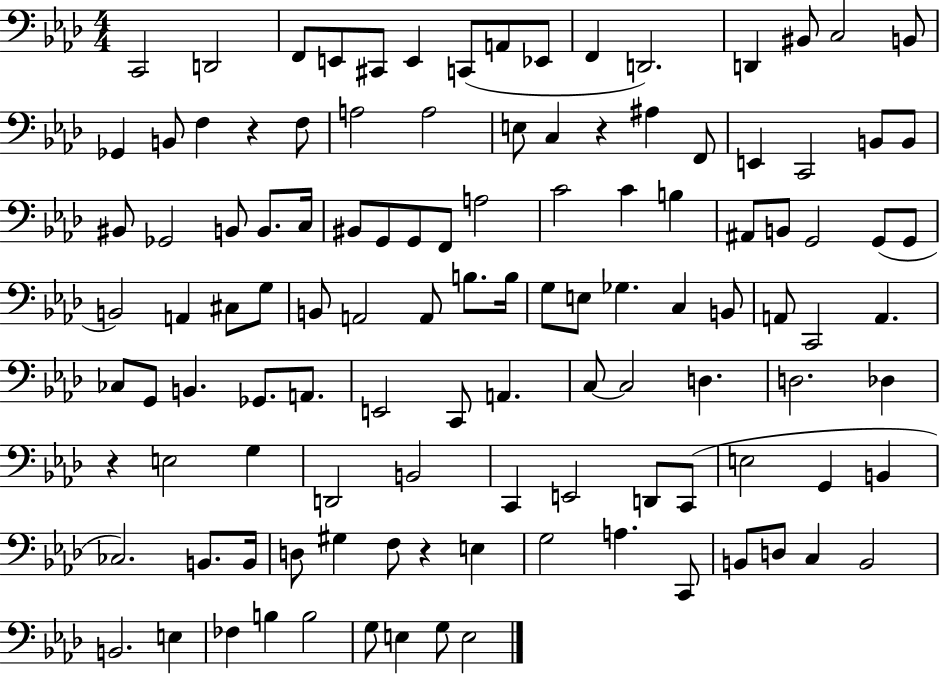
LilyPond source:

{
  \clef bass
  \numericTimeSignature
  \time 4/4
  \key aes \major
  c,2 d,2 | f,8 e,8 cis,8 e,4 c,8( a,8 ees,8 | f,4 d,2.) | d,4 bis,8 c2 b,8 | \break ges,4 b,8 f4 r4 f8 | a2 a2 | e8 c4 r4 ais4 f,8 | e,4 c,2 b,8 b,8 | \break bis,8 ges,2 b,8 b,8. c16 | bis,8 g,8 g,8 f,8 a2 | c'2 c'4 b4 | ais,8 b,8 g,2 g,8( g,8 | \break b,2) a,4 cis8 g8 | b,8 a,2 a,8 b8. b16 | g8 e8 ges4. c4 b,8 | a,8 c,2 a,4. | \break ces8 g,8 b,4. ges,8. a,8. | e,2 c,8 a,4. | c8~ c2 d4. | d2. des4 | \break r4 e2 g4 | d,2 b,2 | c,4 e,2 d,8 c,8( | e2 g,4 b,4 | \break ces2.) b,8. b,16 | d8 gis4 f8 r4 e4 | g2 a4. c,8 | b,8 d8 c4 b,2 | \break b,2. e4 | fes4 b4 b2 | g8 e4 g8 e2 | \bar "|."
}